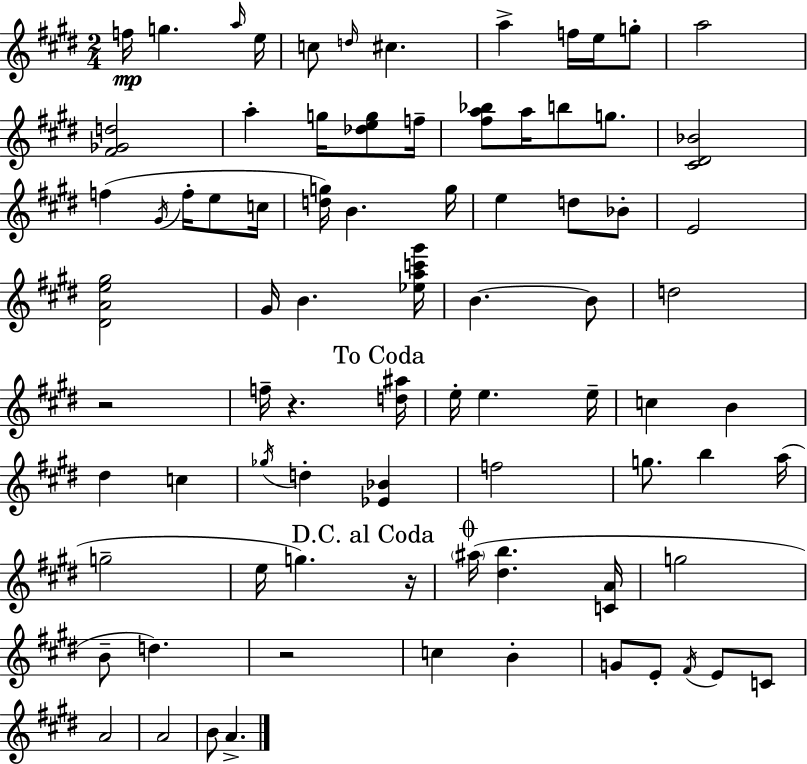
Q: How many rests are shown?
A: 4